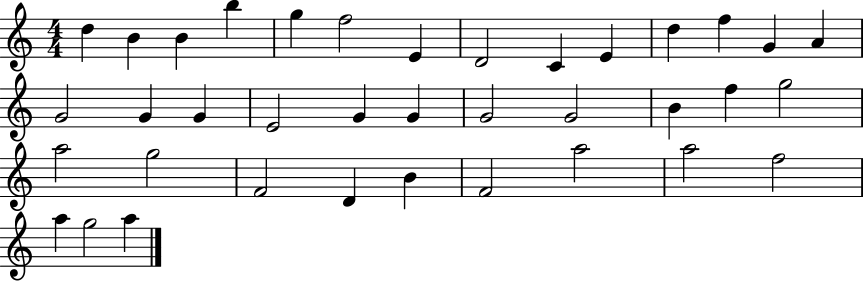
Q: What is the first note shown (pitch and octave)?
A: D5